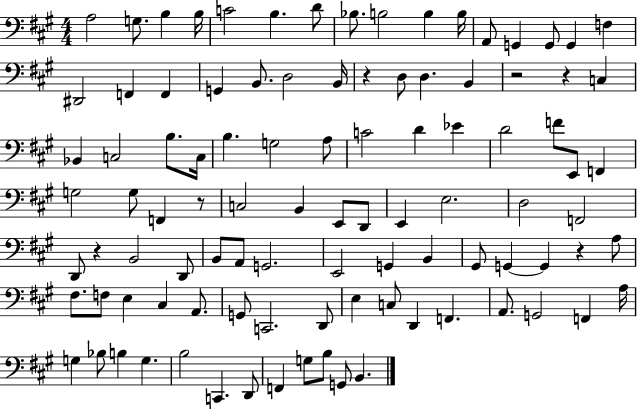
X:1
T:
M:4/4
L:1/8
K:A clef=bass
A,4 =G,3/2 B,2 B,/2 | =C4 B,3 D | _B,3/2 =B,4 =B,2 =B,/2 | A,, =G,,2 =G,, =G,,2 =F,2 |
^D,,4 =F,,2 =F,,2 | =G,,2 B,,3/2 D,4 B,,/2 | z2 D, D,3 B,,2 | z4 z2 =C,2 |
_B,,2 =C,4 =B,3/2 =C,/2 | B,3 =G,4 A, | =C4 D2 _E2 | D4 =F E,, =F,,2 |
=G,4 =G, =F,,2 z | =C,4 B,,2 E,, D,, | E,,2 E,6 | D,4 =F,,4 |
D,, z2 B,,4 D,, | B,, A,, =G,,6 | E,,4 =G,,2 B,,2 | G,, =G,,2- =G,,2 z2 A, |
F,3/2 =F, E,2 C,2 A,,3/2 | =G,, =C,,6 D,, | E,2 =C, D,,2 =F,,3 | A,,3/2 =G,,4 =F,,2 A,/2 |
=G,2 _B, =B,2 =G,3 | B,4 =C,,3 D,, | =F,,2 =G, B, =G,, B,,3 |]